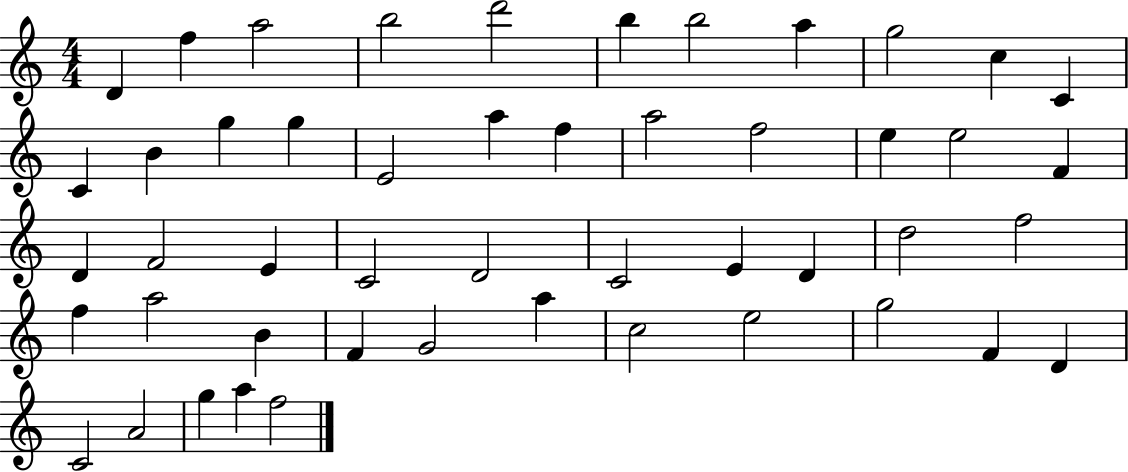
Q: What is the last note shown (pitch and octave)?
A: F5